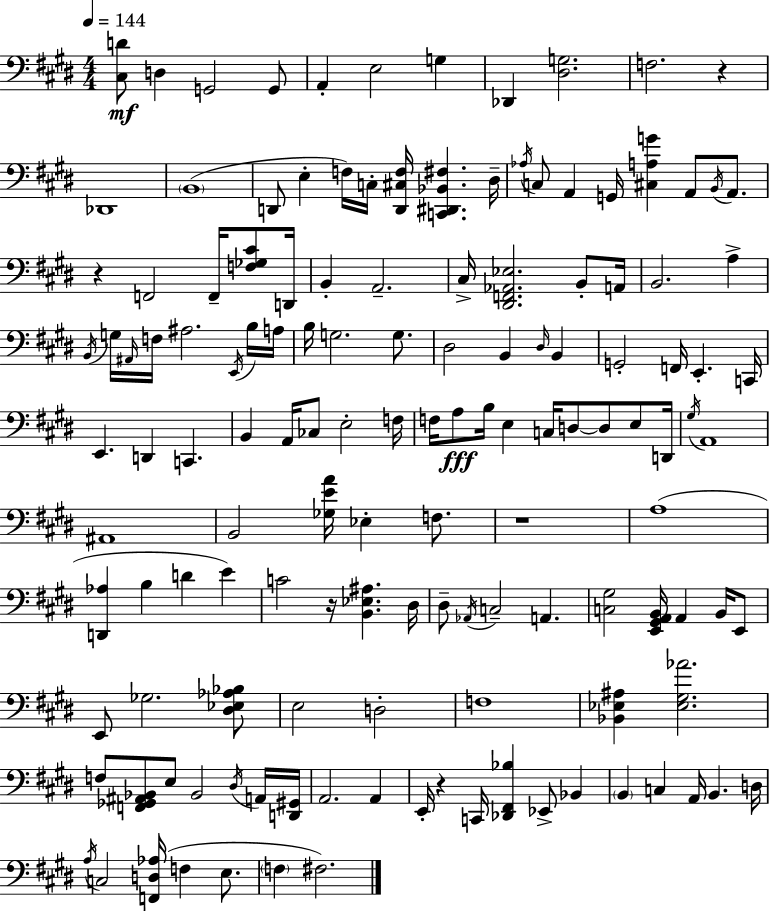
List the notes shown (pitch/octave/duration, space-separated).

[C#3,D4]/e D3/q G2/h G2/e A2/q E3/h G3/q Db2/q [D#3,G3]/h. F3/h. R/q Db2/w B2/w D2/e E3/q F3/s C3/s [D2,C#3,F3]/s [C2,D#2,Bb2,F#3]/q. D#3/s {Ab3/s} C3/e A2/q G2/s [C#3,A3,G4]/q A2/e {B2/s} A2/e. R/q F2/h F2/s [F3,Gb3,C#4]/e D2/s B2/q A2/h. C#3/s [D#2,F2,Ab2,Eb3]/h. B2/e A2/s B2/h. A3/q {B2/s} G3/s {A#2/s} F3/s A#3/h. {E2/s} B3/s A3/s B3/s G3/h. G3/e. D#3/h B2/q {D#3/s} B2/q G2/h F2/s E2/q. C2/s E2/q. D2/q C2/q. B2/q A2/s Cb3/e E3/h F3/s F3/s A3/e B3/s E3/q C3/s D3/e D3/e E3/e D2/s {G#3/s} A2/w A#2/w B2/h [Gb3,E4,A4]/s Eb3/q F3/e. R/w A3/w [D2,Ab3]/q B3/q D4/q E4/q C4/h R/s [B2,Eb3,A#3]/q. D#3/s D#3/e {Ab2/s} C3/h A2/q. [C3,G#3]/h [E2,G#2,A2,B2]/s A2/q B2/s E2/e E2/e Gb3/h. [D#3,Eb3,Ab3,Bb3]/e E3/h D3/h F3/w [Bb2,Eb3,A#3]/q [Eb3,G#3,Ab4]/h. F3/e [F2,Gb2,A#2,Bb2]/e E3/e Bb2/h {D#3/s} A2/s [D2,G#2]/s A2/h. A2/q E2/s R/q C2/s [Db2,F#2,Bb3]/q Eb2/e Bb2/q B2/q C3/q A2/s B2/q. D3/s {A3/s} C3/h [F2,D3,Ab3]/s F3/q E3/e. F3/q F#3/h.